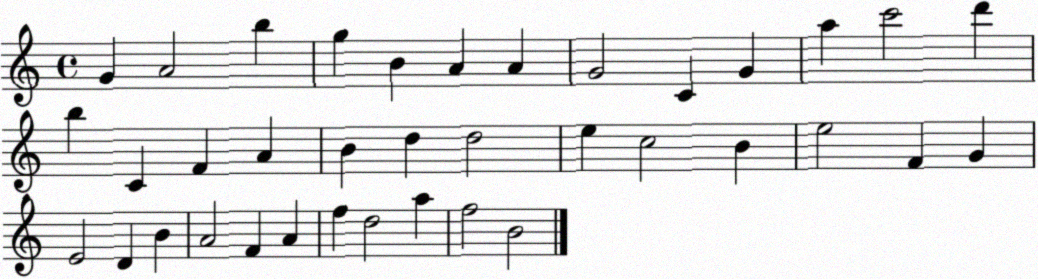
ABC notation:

X:1
T:
M:C
L:1/8
K:C
G2 A4 b2 | g2 B2 A2 A2 | G4 C2 G2 | a2 c'4 d'2 |
b2 C2 F2 A2 | B2 d2 d4 | e2 c4 B2 | e4 F2 G2 |
E4 D2 B2 | A4 F2 A2 | f2 d4 a2 | f4 B4 |]